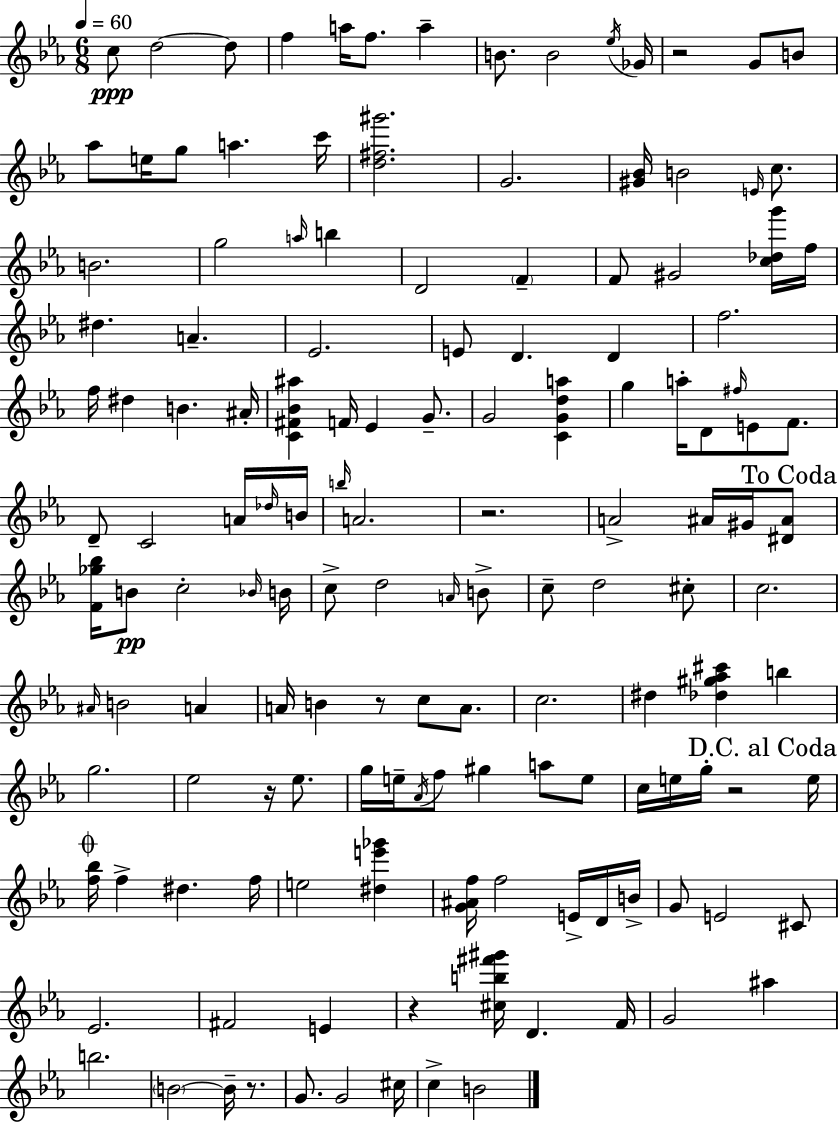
X:1
T:
M:6/8
L:1/8
Q:1/4=60
K:Cm
!ppp!c d4- d | f2 =a/2 f3/2 !tenuto!=a2 | =B3/2 =B4 {/e/2} _G/2 | z4 G =B |
a =e/2 g =a3 c'/2 | [d^f^g']6 | G6 | [^GB]/2 =B4 {=E/2} c3/2 |
=B6 | g4 {=a/2} =b2 | D4 !tenuto!F2 | F ^G4 [c_d=g']/2 f/2 |
^d3 !tenuto!=A3 | E6 | =E D3 D2 | f6 |
f/2 ^d2 =B3 .^A/2 | [C^FB^a]2 =F/2 E2 !tenuto!G3/2 | G4 [CGd=a]2 | g2 .=a/2 D {^f/2} =E =F3/2 |
!tenuto!D C4 =A/2 {_d/2} =B/2 | {=b/2} =A6 | z6 | !accent!=A4 ^A/2 ^G/2 [^D^A] "^To Coda"|
[F_gb]/2 !pp!=B .c4 {_B/2} =B/2 | !accent!c d4 {=A/2} !accent!=B | !tenuto!c d4 .^c | c6 |
{^A/2} =B4 =A2 | =A/2 =B2 z c =A3/2 | c6 | ^d2 [_d^ga^c']2 =b2 |
g6 | e4 z/2 e3/2 | g/2 !tenuto!=e/2 {/A/2} f ^g2 =a =e | c/2 =e/2 .g/2 z4 =e/2 "^D.C. al Coda"|
!coda![fb]/2 !accent!f2 ^d3 f/2 | =e4 [^d=e'_g']2 | [G^Af]/2 f4 !accent!=E/2 D/2 !accent!=B/2 | G =E4 ^C |
E6 | ^F4 =E2 | z2 [^c=b^f'^g']/2 D3 =F/2 | G4 ^a2 |
=b6 | =B4- !tenuto!=B/2 z3/2 | G3/2 G4 ^c/2 | !accent!c2 =B4 |]